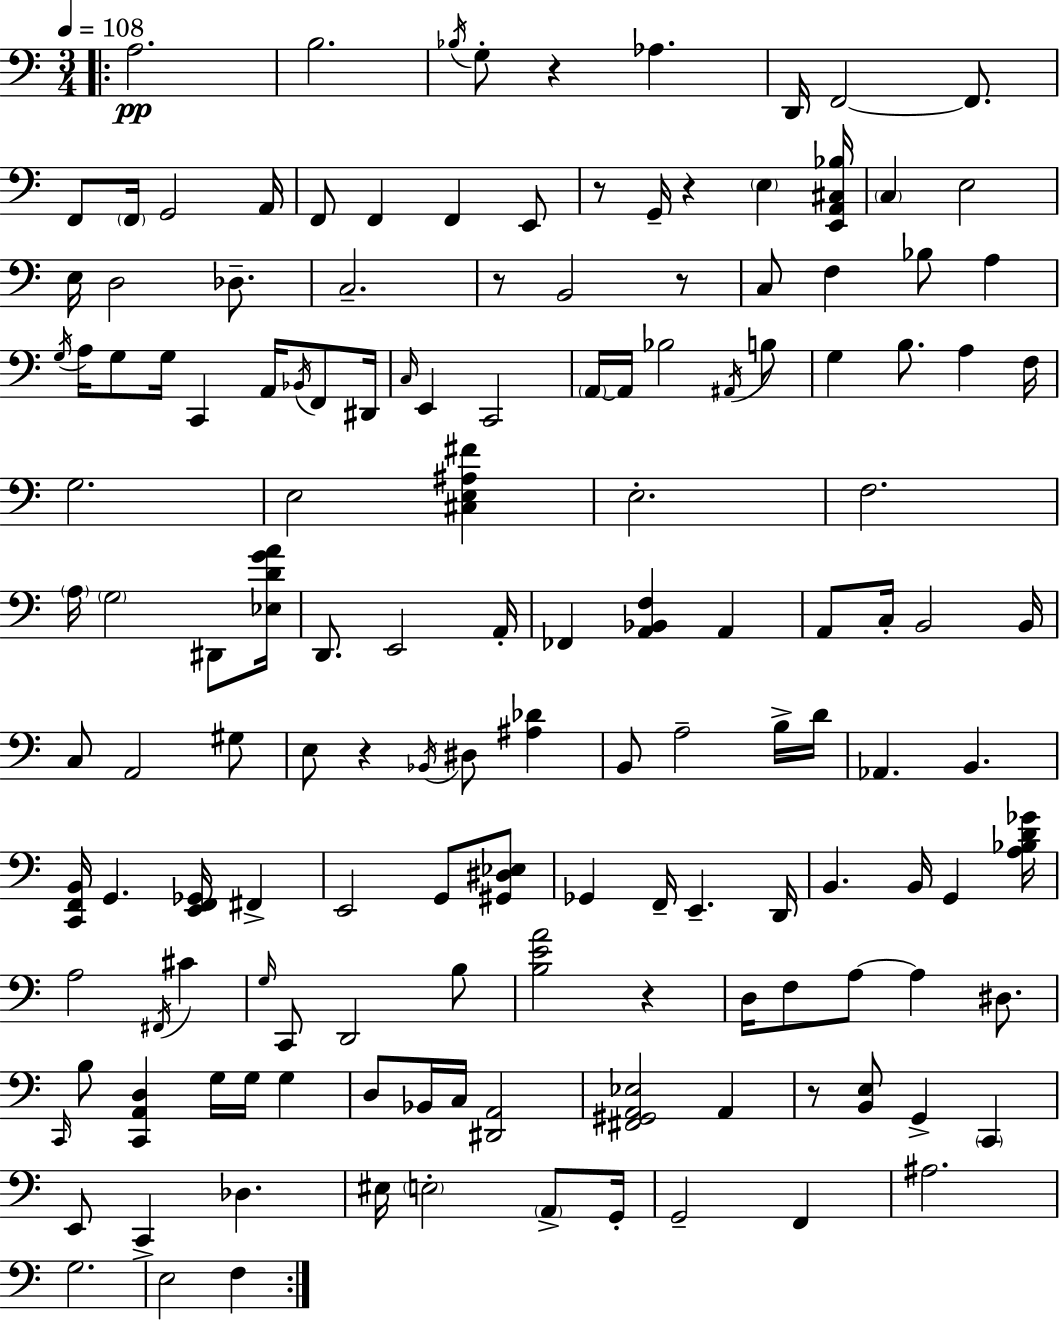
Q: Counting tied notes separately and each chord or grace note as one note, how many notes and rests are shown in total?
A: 147